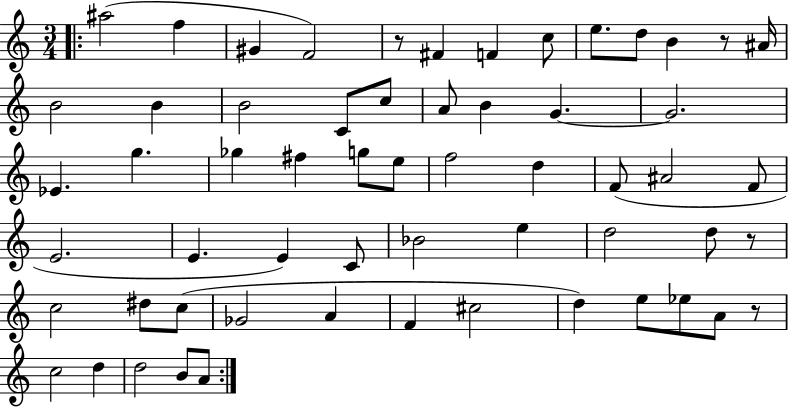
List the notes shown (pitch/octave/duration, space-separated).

A#5/h F5/q G#4/q F4/h R/e F#4/q F4/q C5/e E5/e. D5/e B4/q R/e A#4/s B4/h B4/q B4/h C4/e C5/e A4/e B4/q G4/q. G4/h. Eb4/q. G5/q. Gb5/q F#5/q G5/e E5/e F5/h D5/q F4/e A#4/h F4/e E4/h. E4/q. E4/q C4/e Bb4/h E5/q D5/h D5/e R/e C5/h D#5/e C5/e Gb4/h A4/q F4/q C#5/h D5/q E5/e Eb5/e A4/e R/e C5/h D5/q D5/h B4/e A4/e